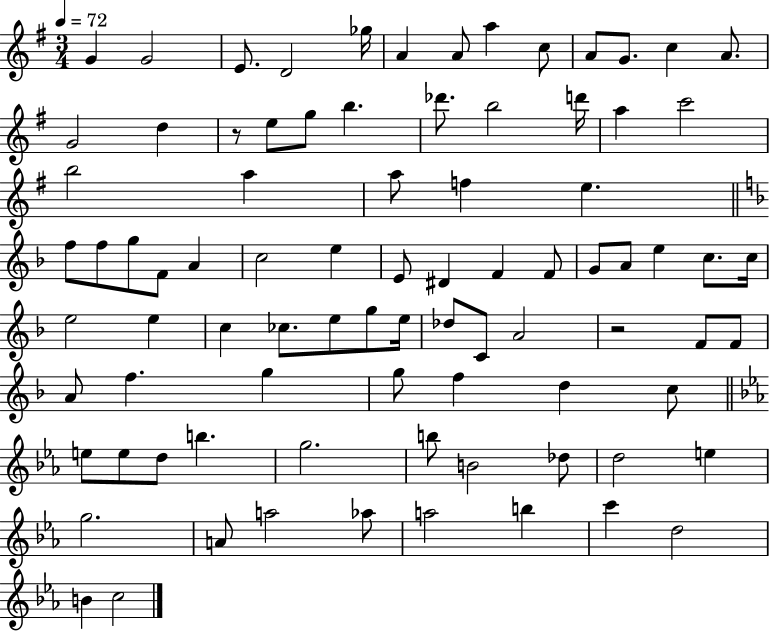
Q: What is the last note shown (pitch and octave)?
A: C5